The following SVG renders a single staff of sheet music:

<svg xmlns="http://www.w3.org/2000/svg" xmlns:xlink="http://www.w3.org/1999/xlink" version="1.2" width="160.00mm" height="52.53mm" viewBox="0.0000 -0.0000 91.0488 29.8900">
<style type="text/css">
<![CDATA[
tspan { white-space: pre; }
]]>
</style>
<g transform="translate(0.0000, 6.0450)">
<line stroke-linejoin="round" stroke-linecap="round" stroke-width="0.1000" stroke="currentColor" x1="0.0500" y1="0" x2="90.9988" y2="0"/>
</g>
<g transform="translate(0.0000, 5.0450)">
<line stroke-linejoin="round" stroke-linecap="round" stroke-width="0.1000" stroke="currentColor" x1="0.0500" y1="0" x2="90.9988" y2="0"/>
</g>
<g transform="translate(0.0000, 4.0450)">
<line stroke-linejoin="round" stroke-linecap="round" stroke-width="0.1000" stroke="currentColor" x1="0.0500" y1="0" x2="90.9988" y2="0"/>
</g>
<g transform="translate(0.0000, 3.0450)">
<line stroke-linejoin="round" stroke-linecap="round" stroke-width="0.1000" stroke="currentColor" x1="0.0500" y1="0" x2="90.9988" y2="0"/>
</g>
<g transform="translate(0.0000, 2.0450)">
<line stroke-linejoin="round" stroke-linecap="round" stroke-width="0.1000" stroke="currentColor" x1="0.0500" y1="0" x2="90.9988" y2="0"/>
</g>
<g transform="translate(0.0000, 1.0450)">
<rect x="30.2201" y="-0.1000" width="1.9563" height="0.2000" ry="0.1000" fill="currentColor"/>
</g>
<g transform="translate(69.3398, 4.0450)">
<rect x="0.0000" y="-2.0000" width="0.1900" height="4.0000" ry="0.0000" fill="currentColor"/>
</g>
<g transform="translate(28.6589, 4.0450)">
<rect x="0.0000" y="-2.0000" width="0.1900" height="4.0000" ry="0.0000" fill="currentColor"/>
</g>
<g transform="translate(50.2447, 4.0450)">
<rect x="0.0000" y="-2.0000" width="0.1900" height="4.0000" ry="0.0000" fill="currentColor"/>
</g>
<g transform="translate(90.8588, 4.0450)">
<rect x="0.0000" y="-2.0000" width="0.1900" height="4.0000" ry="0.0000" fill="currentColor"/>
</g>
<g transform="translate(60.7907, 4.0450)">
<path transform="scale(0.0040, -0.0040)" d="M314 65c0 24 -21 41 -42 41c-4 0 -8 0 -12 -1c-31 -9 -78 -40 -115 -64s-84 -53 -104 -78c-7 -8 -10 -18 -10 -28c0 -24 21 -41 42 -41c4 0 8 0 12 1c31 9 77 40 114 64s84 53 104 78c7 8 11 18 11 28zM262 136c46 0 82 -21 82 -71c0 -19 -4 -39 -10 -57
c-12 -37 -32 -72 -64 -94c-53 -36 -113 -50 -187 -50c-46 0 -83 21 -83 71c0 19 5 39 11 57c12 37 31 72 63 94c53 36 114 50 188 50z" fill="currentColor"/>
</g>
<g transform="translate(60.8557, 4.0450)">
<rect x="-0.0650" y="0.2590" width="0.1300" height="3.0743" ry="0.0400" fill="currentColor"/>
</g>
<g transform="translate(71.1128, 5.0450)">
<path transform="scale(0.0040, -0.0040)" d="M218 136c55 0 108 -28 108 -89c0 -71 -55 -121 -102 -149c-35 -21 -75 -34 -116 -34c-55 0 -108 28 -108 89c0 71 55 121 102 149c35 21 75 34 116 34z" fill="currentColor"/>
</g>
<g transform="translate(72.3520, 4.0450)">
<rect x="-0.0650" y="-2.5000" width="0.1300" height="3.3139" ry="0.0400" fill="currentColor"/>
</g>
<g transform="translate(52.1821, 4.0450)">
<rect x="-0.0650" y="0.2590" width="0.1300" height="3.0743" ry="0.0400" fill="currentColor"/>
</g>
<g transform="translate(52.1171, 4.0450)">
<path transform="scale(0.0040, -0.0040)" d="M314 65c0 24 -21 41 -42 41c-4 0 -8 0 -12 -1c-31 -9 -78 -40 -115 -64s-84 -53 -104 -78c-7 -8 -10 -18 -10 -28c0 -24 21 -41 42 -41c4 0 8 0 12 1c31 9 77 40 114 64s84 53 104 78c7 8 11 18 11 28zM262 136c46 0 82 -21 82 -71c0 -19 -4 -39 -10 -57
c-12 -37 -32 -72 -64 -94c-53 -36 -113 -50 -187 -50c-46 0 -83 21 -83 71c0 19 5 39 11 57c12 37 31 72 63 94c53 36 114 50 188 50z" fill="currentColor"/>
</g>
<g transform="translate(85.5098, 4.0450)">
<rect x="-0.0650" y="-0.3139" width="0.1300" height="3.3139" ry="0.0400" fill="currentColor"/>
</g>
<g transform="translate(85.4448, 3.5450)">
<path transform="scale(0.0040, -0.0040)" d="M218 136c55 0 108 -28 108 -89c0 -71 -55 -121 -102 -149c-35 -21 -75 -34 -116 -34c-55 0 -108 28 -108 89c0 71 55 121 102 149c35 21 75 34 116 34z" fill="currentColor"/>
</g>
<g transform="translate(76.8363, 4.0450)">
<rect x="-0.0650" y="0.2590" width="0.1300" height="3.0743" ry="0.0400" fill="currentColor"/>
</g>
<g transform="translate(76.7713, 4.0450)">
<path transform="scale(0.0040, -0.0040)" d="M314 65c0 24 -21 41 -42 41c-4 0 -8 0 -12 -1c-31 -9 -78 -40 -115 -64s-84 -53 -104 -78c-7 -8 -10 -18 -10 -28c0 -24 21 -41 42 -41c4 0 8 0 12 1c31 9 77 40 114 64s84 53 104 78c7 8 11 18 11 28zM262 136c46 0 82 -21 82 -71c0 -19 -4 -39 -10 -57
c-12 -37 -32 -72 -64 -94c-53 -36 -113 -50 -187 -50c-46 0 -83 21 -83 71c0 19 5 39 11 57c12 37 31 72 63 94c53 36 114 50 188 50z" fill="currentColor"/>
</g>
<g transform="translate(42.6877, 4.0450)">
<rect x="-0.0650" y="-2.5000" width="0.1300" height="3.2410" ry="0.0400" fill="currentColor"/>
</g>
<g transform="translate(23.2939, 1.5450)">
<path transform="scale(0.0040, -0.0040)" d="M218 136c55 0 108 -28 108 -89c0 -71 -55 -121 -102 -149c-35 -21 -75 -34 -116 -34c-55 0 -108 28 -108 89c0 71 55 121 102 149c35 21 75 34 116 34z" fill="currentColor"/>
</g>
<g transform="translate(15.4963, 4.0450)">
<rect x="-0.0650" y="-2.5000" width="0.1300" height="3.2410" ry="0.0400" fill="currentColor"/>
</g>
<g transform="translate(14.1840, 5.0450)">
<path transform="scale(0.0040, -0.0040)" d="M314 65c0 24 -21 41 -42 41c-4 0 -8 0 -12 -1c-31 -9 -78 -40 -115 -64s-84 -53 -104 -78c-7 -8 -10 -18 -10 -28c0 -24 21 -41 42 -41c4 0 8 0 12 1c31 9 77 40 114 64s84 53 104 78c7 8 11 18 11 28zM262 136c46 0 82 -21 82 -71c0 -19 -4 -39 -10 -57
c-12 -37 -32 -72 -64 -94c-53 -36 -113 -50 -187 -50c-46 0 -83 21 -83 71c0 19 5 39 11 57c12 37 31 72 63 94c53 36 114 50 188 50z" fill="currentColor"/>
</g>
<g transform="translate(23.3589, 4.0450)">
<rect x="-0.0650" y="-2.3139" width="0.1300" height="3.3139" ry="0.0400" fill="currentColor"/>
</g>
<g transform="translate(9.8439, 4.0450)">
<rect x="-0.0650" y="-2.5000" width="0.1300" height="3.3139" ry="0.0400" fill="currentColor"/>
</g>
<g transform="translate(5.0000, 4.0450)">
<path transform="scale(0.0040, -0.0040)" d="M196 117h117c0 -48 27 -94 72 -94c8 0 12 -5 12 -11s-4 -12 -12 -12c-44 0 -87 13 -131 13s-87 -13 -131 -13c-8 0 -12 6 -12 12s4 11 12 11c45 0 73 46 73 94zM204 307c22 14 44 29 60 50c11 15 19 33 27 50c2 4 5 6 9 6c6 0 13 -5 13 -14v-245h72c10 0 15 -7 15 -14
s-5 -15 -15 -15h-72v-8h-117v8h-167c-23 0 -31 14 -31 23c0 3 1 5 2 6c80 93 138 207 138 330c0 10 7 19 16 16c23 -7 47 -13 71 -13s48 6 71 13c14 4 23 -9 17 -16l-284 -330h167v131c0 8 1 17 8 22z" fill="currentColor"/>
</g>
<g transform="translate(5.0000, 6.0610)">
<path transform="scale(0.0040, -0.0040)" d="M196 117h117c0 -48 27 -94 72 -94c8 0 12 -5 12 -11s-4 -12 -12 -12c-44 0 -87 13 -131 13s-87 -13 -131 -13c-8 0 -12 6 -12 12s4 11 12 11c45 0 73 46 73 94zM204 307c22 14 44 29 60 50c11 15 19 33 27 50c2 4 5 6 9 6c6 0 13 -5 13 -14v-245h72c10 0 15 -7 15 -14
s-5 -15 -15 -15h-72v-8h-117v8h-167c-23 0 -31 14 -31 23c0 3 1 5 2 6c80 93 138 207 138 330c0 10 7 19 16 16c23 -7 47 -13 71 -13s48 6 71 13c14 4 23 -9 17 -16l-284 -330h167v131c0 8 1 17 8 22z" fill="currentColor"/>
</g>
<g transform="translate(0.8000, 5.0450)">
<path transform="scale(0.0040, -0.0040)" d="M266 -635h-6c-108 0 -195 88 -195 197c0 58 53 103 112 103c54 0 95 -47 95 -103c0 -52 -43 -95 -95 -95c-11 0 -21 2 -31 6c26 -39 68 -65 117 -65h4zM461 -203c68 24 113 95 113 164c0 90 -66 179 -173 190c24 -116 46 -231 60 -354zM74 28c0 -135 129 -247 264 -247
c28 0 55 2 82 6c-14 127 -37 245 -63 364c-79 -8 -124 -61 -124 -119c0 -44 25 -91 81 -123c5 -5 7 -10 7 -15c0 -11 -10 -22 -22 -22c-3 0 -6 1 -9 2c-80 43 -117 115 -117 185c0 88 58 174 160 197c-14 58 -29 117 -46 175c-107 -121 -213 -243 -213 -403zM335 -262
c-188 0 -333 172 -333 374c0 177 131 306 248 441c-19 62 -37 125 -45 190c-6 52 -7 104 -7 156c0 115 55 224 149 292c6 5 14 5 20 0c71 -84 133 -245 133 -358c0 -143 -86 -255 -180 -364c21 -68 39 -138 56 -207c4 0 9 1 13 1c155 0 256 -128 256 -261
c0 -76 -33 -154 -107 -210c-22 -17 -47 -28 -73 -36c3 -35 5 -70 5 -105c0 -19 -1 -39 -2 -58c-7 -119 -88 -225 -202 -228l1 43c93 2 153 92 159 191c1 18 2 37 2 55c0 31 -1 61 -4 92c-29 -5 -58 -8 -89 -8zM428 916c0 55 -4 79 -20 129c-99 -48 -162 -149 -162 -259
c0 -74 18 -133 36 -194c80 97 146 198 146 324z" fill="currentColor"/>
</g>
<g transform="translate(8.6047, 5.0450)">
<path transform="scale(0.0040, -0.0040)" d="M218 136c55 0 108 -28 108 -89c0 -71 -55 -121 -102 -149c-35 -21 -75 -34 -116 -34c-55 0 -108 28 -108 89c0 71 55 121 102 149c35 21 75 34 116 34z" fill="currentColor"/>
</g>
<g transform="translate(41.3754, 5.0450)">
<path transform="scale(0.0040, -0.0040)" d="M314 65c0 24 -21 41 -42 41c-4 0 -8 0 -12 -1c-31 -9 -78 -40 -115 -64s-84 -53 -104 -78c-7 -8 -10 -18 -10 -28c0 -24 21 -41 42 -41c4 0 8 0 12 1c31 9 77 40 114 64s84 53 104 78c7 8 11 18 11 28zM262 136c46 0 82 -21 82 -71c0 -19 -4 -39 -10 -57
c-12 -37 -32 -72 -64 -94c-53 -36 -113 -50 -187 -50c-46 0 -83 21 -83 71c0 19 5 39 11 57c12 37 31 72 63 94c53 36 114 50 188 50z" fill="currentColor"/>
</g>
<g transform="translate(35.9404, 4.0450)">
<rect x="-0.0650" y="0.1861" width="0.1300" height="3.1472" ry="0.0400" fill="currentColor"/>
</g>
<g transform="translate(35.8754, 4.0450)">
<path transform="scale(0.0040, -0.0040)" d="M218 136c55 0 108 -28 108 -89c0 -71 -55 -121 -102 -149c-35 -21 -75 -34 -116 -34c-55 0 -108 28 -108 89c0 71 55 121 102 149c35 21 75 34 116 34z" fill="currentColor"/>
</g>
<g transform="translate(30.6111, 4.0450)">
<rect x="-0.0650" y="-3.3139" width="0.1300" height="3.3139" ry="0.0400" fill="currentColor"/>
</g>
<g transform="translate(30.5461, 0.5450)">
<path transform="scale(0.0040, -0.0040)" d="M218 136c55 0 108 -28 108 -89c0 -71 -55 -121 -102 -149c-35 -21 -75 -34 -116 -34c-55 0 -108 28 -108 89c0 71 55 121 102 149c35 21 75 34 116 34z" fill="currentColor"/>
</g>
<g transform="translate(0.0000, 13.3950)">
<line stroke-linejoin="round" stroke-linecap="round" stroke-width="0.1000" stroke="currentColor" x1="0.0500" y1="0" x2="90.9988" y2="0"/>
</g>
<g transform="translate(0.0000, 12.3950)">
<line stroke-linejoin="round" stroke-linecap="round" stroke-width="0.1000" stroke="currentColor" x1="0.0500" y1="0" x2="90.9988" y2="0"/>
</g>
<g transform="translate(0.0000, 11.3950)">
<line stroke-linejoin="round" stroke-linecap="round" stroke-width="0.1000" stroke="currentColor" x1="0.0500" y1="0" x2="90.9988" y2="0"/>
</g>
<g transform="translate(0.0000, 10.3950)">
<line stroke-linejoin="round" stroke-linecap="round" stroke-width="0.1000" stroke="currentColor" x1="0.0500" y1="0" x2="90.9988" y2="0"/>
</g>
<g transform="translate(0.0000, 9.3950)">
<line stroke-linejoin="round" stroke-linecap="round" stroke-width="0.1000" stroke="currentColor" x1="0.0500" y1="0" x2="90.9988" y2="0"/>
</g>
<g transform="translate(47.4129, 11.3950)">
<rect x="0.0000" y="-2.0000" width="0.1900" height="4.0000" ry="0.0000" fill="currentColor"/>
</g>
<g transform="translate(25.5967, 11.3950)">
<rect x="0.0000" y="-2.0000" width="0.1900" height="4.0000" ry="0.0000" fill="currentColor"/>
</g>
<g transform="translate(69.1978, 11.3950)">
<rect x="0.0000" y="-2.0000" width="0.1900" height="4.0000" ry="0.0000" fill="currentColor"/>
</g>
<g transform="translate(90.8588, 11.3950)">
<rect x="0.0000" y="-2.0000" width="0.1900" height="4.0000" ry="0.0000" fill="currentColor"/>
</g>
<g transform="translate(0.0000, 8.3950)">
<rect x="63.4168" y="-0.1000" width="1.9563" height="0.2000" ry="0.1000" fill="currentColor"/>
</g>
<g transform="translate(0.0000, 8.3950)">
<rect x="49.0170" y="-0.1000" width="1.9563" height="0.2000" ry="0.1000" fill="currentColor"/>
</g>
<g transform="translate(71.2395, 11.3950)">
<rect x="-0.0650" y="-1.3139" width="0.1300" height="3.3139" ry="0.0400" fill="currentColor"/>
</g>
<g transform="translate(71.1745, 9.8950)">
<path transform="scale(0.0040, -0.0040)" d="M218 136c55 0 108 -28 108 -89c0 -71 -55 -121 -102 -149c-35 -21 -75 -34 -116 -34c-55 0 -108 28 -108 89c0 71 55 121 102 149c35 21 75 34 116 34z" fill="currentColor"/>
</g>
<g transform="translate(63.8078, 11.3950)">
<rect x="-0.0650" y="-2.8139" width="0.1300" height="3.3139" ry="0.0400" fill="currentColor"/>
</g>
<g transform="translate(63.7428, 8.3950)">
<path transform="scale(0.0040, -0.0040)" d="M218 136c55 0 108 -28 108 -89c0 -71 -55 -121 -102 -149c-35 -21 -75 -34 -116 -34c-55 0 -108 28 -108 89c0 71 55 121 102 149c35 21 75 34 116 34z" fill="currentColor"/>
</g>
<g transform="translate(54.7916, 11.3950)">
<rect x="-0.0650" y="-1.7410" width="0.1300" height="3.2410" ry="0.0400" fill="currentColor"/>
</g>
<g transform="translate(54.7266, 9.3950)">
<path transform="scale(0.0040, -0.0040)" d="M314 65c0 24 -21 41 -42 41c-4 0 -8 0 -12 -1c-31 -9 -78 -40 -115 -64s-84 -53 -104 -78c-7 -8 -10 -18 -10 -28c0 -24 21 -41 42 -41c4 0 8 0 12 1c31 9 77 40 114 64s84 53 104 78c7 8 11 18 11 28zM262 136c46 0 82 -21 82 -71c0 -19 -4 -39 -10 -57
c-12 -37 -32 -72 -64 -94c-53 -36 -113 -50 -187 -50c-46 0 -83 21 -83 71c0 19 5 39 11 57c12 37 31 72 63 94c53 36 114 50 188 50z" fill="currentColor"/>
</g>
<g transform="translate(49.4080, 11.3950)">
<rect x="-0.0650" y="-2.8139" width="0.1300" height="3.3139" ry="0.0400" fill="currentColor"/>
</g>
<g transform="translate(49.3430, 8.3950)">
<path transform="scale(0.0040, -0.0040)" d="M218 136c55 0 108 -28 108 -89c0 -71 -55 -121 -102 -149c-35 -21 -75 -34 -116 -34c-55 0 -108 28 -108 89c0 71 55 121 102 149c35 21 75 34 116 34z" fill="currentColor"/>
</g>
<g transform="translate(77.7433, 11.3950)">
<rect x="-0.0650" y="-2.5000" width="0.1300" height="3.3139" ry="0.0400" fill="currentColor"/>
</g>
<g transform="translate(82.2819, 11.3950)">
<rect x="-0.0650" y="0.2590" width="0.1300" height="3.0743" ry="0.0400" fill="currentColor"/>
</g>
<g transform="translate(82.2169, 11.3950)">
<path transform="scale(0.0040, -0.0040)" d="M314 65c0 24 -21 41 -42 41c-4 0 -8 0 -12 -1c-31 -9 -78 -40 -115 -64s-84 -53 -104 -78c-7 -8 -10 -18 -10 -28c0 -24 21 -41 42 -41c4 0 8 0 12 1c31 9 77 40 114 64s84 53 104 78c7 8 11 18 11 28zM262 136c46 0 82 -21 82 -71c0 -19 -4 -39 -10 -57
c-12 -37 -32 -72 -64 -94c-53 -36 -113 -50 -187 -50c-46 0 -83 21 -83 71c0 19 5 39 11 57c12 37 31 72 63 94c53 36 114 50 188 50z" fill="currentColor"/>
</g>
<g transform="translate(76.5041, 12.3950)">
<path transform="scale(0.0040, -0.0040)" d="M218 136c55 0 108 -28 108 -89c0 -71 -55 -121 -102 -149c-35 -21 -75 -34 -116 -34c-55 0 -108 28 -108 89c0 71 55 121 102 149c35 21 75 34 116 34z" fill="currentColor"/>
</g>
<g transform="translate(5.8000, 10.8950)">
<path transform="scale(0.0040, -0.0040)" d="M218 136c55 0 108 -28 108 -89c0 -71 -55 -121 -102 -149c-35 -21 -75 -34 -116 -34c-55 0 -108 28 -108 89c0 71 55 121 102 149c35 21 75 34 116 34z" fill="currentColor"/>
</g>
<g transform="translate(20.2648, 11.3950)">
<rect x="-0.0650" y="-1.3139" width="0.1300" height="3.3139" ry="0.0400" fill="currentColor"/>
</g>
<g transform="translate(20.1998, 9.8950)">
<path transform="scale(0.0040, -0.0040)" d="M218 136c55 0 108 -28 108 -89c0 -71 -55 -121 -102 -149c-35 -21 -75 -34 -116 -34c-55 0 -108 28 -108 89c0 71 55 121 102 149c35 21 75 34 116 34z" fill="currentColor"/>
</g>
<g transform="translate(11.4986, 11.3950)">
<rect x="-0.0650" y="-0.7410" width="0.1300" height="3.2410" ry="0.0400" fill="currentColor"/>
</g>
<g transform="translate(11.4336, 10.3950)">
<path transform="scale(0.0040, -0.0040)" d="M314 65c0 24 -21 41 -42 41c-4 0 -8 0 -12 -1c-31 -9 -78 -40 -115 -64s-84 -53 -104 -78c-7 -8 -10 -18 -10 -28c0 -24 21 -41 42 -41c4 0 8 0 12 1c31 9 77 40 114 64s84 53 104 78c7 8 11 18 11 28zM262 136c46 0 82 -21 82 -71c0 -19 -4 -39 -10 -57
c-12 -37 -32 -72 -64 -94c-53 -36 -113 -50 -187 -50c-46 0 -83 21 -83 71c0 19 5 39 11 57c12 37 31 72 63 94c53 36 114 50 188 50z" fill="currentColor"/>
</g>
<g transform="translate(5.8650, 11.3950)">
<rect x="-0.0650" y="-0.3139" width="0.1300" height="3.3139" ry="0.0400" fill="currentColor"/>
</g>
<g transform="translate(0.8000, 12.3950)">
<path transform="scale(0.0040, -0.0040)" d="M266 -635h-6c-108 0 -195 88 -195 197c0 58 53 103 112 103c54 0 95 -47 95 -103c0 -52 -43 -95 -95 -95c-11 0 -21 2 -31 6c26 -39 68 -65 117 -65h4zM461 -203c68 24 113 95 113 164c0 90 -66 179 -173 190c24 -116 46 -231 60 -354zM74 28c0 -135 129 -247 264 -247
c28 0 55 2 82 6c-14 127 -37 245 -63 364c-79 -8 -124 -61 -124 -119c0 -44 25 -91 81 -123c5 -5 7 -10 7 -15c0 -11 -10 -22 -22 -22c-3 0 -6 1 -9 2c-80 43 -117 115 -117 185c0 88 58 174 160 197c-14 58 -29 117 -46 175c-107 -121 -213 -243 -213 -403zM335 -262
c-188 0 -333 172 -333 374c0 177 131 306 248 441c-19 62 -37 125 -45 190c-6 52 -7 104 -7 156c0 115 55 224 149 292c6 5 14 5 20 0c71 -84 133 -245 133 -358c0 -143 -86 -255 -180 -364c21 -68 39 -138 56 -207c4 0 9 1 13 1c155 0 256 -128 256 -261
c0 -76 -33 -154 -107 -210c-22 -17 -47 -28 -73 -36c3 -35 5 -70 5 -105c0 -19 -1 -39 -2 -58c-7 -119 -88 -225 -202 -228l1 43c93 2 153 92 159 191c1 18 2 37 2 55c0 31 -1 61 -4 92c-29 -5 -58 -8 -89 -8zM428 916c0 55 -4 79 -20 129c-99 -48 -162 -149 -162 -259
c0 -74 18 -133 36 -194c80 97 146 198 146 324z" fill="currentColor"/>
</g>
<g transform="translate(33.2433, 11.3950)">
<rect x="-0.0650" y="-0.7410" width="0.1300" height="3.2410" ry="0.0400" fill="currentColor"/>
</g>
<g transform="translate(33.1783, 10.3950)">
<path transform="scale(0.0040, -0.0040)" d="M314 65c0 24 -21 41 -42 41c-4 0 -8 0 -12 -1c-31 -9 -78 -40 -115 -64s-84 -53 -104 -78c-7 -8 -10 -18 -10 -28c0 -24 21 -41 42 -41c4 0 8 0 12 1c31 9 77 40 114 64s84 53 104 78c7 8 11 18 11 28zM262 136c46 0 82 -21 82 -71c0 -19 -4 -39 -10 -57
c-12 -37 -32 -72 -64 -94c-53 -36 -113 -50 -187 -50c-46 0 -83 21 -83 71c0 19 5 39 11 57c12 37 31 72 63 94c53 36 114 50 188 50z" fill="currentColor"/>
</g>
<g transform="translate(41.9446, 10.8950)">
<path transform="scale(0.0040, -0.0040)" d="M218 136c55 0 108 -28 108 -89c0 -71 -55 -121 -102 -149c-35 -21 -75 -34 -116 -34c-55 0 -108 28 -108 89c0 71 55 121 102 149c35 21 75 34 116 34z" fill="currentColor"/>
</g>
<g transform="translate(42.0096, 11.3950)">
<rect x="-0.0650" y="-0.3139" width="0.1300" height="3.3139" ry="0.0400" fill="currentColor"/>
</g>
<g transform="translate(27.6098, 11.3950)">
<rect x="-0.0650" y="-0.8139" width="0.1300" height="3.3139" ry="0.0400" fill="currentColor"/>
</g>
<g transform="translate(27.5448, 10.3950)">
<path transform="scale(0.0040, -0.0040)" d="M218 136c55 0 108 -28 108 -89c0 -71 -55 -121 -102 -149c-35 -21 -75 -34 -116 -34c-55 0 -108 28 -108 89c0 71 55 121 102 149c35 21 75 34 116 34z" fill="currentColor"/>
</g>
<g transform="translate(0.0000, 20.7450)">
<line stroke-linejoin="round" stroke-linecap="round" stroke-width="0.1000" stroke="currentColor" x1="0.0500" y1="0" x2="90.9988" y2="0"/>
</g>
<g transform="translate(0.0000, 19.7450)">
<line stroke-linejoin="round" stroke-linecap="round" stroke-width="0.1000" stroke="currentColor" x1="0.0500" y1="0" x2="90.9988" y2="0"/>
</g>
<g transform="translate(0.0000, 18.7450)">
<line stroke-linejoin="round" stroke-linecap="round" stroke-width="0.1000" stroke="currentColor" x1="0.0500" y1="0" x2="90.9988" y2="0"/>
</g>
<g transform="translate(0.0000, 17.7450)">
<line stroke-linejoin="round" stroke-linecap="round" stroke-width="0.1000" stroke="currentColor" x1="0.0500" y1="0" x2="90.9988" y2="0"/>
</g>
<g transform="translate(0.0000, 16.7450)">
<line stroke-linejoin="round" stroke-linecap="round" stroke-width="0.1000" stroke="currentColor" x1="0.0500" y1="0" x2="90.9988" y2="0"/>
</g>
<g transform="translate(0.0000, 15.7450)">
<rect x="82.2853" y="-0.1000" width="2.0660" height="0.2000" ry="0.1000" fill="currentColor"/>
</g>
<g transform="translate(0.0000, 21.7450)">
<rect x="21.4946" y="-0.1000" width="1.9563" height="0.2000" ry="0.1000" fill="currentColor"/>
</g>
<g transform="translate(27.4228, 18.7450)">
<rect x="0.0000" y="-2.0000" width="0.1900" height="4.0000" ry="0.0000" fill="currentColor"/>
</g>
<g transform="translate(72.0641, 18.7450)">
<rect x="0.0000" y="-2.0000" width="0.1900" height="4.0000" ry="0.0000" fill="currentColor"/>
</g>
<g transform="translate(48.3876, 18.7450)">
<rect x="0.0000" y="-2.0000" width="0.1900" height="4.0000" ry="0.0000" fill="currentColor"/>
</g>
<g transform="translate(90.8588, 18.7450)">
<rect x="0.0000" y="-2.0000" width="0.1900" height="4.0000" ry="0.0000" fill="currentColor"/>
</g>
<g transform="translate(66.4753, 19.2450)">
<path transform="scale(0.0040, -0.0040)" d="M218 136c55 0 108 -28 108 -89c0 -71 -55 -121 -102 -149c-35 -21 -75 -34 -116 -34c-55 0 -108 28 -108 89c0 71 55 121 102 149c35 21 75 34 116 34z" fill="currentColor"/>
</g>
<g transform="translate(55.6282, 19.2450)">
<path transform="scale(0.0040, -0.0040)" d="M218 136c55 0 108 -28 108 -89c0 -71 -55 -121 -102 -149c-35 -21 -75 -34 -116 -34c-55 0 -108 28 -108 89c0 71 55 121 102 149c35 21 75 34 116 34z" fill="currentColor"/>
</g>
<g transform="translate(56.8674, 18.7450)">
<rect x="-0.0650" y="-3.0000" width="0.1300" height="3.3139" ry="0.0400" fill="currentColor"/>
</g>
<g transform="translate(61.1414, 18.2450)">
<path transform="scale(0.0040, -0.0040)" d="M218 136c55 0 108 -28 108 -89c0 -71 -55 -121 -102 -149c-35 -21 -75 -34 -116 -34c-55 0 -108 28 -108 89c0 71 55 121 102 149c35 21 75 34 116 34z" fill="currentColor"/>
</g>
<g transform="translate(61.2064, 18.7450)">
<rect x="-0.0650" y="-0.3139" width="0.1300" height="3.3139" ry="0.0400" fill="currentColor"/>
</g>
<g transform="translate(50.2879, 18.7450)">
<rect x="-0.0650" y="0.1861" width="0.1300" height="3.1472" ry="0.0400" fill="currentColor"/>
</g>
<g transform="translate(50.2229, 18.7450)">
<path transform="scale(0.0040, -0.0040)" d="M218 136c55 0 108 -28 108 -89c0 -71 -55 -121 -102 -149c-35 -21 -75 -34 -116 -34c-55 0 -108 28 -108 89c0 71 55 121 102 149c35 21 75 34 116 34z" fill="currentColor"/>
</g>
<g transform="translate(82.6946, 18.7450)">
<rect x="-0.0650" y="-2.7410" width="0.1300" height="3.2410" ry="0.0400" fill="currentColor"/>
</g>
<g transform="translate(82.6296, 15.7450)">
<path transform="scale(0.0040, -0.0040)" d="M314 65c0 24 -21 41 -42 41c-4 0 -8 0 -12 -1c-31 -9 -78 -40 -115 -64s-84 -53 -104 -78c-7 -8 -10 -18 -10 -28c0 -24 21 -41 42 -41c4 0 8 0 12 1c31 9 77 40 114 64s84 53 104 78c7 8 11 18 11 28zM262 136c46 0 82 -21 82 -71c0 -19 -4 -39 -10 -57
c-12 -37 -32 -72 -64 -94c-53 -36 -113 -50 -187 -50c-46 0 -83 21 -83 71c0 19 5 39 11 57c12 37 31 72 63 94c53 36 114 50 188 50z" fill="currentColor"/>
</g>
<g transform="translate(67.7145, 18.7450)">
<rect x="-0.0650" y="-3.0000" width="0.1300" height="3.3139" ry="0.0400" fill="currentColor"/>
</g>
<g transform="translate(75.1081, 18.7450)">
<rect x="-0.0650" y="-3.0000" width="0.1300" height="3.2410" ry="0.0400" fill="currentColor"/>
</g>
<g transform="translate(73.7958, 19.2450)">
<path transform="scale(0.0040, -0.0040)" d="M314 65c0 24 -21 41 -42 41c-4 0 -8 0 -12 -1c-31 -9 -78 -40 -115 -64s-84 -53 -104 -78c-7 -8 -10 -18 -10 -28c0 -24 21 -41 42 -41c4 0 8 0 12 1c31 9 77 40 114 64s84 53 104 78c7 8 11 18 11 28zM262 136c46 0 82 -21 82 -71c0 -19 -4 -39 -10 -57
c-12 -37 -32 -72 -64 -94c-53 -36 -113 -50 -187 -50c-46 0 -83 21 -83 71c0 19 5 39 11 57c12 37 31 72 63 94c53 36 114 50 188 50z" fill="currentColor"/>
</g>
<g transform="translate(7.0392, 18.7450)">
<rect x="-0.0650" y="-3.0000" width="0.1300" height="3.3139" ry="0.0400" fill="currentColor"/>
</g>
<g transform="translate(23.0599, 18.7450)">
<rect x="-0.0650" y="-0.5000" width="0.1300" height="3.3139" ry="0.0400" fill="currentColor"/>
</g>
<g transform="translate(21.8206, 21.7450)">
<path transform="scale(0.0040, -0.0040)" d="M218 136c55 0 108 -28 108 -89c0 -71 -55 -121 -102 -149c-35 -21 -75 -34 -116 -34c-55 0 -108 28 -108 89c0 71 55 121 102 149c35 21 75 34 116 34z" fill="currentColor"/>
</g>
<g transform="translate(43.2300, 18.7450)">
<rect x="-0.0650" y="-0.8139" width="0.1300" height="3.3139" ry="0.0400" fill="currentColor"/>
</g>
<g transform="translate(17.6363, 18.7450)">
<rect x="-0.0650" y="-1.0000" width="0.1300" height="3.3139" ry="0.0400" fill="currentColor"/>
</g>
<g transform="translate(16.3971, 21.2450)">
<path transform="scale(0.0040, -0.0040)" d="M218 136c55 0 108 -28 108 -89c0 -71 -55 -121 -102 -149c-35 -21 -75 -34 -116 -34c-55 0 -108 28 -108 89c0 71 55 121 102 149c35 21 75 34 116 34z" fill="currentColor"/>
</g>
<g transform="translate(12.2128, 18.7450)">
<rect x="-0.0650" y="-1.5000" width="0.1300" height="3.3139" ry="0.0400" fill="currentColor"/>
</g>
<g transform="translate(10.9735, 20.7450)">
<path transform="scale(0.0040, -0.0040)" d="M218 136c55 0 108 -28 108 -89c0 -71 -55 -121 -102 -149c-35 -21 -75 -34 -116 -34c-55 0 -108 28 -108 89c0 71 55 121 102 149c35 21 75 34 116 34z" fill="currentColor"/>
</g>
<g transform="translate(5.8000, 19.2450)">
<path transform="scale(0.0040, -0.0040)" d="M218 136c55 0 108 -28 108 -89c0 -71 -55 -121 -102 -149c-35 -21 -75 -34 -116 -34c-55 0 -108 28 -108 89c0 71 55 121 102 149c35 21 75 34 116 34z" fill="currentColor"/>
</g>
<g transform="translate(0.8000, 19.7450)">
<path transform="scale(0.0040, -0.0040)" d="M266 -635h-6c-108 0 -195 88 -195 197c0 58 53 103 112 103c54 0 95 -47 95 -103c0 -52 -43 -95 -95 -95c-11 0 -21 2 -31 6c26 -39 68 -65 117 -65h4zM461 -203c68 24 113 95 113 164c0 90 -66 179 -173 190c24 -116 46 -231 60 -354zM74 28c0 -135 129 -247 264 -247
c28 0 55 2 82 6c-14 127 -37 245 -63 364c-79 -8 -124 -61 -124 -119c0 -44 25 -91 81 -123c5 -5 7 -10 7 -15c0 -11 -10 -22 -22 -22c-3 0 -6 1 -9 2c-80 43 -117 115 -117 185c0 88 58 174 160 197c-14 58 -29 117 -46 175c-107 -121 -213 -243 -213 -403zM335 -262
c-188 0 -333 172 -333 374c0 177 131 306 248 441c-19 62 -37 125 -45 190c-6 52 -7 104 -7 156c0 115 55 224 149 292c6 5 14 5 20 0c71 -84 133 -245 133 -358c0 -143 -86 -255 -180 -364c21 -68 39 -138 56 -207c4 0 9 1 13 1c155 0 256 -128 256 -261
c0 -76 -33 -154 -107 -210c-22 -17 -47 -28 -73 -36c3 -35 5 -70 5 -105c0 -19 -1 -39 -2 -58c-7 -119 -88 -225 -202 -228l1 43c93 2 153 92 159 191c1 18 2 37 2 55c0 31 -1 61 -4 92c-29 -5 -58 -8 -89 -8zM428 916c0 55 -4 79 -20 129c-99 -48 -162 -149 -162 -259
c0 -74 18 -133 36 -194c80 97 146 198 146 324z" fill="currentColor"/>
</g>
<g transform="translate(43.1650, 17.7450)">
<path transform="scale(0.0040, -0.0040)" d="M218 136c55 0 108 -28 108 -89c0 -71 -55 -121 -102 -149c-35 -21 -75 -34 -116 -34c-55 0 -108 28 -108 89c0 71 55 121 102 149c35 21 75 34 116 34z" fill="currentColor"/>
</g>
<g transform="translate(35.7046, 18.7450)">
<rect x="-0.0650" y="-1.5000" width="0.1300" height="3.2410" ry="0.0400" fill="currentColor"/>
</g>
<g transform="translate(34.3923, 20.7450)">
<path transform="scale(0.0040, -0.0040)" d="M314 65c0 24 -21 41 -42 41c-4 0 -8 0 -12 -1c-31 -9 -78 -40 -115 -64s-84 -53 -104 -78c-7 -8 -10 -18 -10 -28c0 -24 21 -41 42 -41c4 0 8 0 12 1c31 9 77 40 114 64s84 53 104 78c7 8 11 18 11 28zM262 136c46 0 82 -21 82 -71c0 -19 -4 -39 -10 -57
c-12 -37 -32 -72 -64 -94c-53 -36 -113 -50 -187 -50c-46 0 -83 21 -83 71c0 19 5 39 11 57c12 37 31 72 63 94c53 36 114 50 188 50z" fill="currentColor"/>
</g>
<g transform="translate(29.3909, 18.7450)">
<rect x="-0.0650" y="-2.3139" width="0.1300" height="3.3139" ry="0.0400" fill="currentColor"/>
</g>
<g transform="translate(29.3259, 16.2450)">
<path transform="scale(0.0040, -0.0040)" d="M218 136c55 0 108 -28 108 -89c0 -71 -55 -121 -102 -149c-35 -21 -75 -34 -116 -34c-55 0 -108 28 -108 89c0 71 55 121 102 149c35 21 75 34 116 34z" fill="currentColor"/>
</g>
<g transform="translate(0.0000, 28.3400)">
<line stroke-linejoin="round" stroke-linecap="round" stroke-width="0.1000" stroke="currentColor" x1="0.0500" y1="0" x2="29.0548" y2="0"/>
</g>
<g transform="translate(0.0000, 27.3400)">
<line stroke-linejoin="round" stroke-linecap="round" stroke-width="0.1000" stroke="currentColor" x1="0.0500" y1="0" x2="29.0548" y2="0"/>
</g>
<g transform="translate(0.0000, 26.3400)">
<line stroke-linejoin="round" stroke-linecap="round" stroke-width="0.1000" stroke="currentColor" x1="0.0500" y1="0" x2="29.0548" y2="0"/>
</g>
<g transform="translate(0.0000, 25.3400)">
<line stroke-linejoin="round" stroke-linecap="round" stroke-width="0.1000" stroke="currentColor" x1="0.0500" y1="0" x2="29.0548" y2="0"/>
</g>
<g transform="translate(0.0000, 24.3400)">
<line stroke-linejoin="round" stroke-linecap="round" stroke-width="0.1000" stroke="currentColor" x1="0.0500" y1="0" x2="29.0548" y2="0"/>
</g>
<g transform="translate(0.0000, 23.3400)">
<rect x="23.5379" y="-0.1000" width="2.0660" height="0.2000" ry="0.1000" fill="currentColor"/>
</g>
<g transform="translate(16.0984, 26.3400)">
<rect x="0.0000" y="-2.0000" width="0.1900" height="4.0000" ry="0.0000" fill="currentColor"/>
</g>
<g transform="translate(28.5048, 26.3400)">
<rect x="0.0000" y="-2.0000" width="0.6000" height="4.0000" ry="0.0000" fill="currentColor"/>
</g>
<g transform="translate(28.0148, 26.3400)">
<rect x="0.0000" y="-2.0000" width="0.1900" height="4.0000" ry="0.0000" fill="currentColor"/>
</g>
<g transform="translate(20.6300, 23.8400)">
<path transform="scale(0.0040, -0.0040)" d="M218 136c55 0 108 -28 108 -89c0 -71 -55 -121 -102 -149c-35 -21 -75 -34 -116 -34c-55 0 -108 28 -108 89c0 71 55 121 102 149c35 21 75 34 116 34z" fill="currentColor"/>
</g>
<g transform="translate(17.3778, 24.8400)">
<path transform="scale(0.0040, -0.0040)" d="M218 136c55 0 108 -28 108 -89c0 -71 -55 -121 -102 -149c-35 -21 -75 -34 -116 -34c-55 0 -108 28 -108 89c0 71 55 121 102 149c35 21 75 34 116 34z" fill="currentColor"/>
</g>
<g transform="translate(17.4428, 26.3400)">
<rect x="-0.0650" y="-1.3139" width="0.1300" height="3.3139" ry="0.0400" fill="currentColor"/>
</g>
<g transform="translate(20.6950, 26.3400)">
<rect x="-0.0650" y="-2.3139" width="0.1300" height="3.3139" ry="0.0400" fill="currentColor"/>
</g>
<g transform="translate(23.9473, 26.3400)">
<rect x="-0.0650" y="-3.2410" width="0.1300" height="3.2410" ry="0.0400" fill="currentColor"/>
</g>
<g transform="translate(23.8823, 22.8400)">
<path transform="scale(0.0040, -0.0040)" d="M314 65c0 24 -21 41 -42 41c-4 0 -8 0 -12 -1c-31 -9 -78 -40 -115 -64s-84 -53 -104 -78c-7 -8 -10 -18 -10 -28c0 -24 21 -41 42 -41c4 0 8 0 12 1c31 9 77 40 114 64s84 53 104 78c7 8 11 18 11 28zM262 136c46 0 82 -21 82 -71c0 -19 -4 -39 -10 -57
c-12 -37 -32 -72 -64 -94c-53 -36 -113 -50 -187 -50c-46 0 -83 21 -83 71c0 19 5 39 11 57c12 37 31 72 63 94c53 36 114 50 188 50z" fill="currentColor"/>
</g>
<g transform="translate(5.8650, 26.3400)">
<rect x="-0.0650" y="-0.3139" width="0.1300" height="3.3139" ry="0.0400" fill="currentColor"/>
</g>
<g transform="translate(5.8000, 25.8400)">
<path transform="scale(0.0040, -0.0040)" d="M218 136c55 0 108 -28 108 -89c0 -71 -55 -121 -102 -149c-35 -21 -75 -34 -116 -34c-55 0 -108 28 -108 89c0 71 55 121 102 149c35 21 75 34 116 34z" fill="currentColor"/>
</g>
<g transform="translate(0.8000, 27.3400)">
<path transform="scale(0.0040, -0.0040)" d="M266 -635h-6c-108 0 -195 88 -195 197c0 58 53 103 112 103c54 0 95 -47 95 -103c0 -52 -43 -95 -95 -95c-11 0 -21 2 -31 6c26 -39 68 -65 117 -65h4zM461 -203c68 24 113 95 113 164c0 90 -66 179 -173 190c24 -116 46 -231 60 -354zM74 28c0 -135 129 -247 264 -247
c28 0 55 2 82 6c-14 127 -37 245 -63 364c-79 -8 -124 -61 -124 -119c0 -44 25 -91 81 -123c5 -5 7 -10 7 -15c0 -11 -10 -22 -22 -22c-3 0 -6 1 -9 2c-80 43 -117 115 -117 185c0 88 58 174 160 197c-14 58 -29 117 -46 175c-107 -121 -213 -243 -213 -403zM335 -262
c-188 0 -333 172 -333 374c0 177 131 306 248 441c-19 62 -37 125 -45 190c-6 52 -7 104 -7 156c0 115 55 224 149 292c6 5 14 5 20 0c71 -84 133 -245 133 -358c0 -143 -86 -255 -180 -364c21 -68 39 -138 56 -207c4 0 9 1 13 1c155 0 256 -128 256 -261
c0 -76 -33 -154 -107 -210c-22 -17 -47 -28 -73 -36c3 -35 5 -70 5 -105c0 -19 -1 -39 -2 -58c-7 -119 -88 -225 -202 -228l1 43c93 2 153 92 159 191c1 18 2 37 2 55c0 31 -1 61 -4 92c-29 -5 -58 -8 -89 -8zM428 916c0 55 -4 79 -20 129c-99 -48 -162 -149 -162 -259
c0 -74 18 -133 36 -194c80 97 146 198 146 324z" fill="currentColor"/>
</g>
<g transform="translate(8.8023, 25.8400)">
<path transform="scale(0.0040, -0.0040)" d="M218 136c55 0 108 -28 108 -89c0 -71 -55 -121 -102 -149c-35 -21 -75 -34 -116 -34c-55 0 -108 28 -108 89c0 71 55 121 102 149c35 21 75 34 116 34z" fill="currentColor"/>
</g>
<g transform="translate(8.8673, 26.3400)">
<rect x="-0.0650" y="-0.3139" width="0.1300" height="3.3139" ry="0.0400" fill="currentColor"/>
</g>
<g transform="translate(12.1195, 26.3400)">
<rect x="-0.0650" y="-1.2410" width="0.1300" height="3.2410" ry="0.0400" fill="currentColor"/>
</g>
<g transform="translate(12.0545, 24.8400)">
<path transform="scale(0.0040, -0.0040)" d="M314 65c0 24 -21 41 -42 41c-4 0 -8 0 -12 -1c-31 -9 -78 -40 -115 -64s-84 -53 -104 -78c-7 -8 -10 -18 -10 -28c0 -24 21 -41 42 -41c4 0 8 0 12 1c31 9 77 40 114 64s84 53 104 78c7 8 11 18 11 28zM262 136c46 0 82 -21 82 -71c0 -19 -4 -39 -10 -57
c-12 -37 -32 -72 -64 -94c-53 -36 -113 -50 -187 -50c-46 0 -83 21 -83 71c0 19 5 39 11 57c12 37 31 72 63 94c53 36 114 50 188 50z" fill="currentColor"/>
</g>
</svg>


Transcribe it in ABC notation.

X:1
T:
M:4/4
L:1/8
K:C
G2 G4 g2 | b2 B2 G4 | B4 B4 | G2 B4 c2 |
c2 d4 e2 | d2 d4 c2 | a2 f4 a2 | e2 G2 B4 |
A2 E2 D2 C2 | g2 E4 d2 | B2 A2 c2 A2 | A4 a4 |
c2 c2 e4 | e2 g2 b4 |]